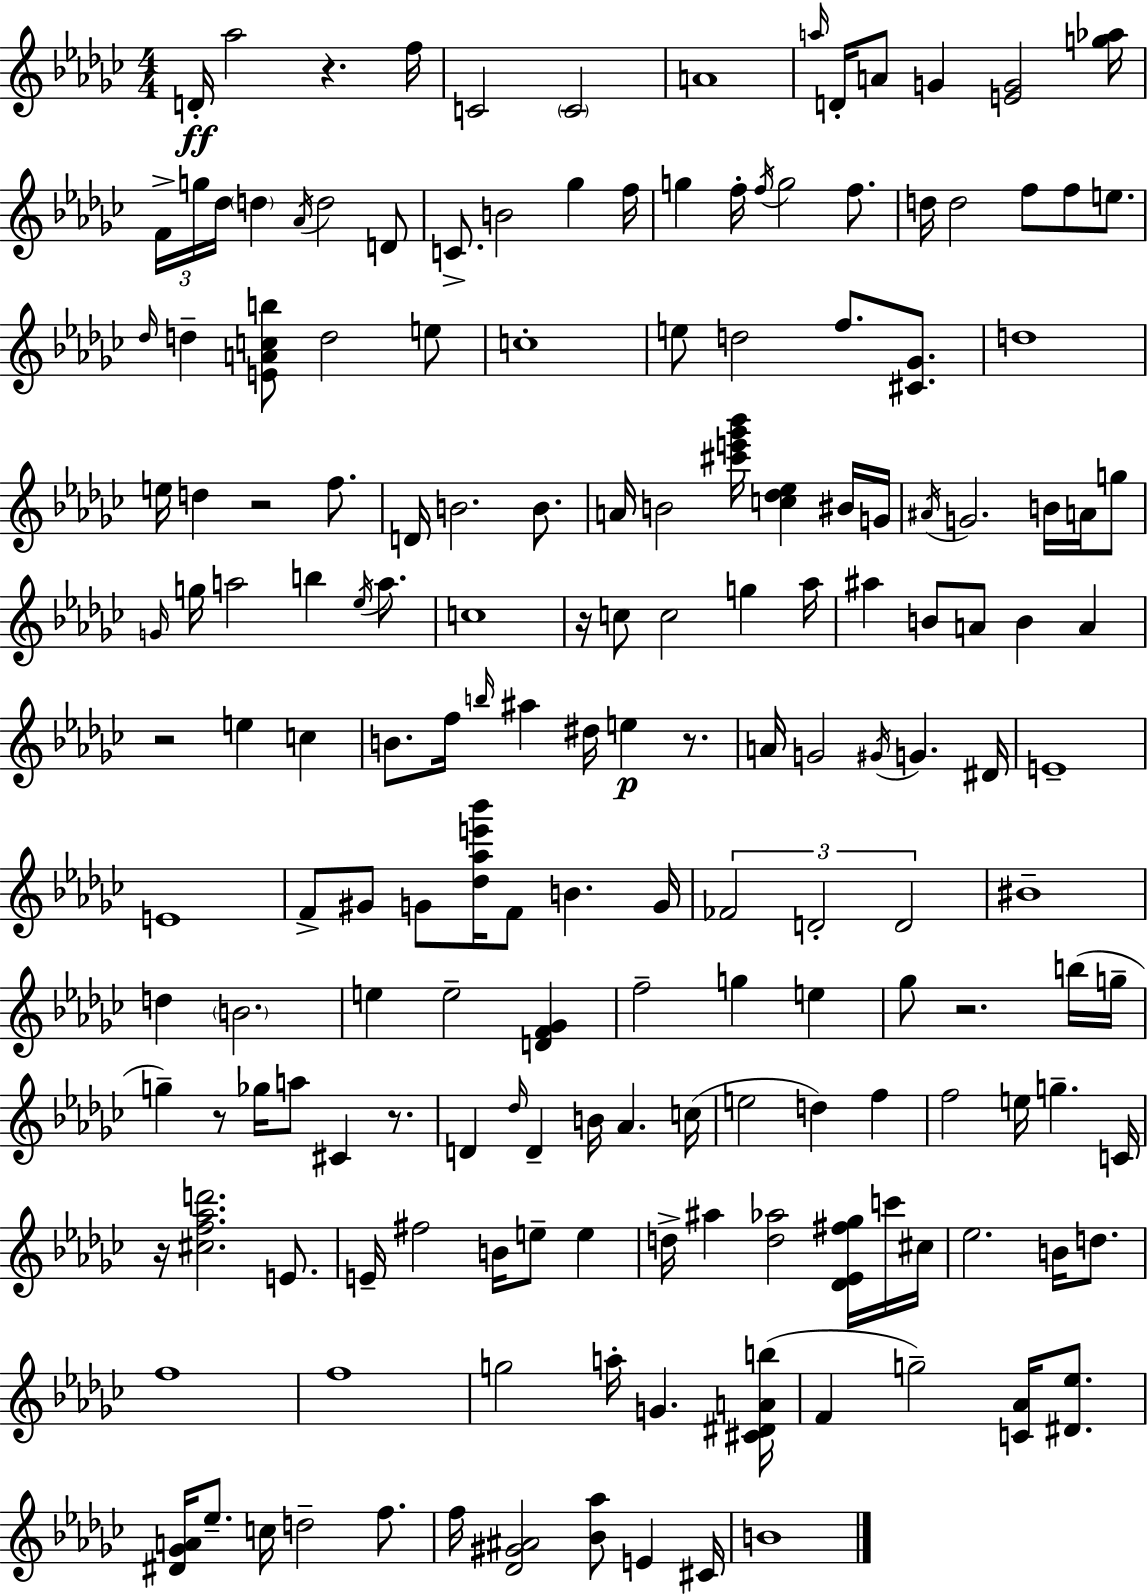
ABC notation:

X:1
T:
M:4/4
L:1/8
K:Ebm
!ff!.=D/2 a4 z3 f/2 | =C4 =C4 | =A8 | {=a/2} .=D/2 =A =G2 [=E=G]4 [=g_a]/2 |
(3!accent!F/2 =g/2 d/2 =d2 {/A/2} =d4 =D | !accent!=C3/2 =B4 g2 f/2 | =g2 .f/2 {/f/2} =g4 f3/2 | =d/2 =d4 f f =e3/2 |
{d/2} !tenuto!=d2 [=E=A=c=b] =d4 =e | .=c8 | =e =d4 f3/2 [^CG]3/2 | =d8 |
=e/2 =d2 z4 f3/2 | =D/2 =B6 =B3/2 | =A/2 =B4 [^c'=e'g'_b']/2 [=cd_e]2 ^B/2 =G/2 | {/^A/2} =G6 =B/2 =A/2 =g |
{=G/2} =g/2 =a4 =b2 {/e/2} =a3/2 | =c8 | z/2 =c =c4 =g2 a/2 | ^a2 =B =A =B2 =A2 |
z4 =e2 =c2 | =B3/2 f/2 {=b/2} ^a2 ^d/2 !p!=e2 z3/2 | =A/2 =G4 {/^G/2} =G3 ^D/2 | !tenuto!=E8 |
=E8 | !accent!F ^G =G [da=e'b']/2 F =B3 =G/2 | (3_F4 .=D4 =D4 | !tenuto!^B8 |
=d2 =B6 | =e2 !tenuto!=e4 [=DFG]2 | !tenuto!f4 =g2 =e2 | g z6 (=b/2 !tenuto!=g/2 |
!tenuto!=g2) z _g/2 =a ^C2 z3/2 | =D2 {_d/2} !tenuto!=D2 =B/2 A3 (=c/2 | =e4 =d2) f2 | f4 =e/2 !tenuto!=g3 =C/2 |
z/2 [^cfa=d']6 =E3/2 | !tenuto!=E/2 ^f4 =B/2 !tenuto!=e =e2 | !accent!=d/2 ^a2 [=d_a]4 [_DE^fg]/2 =c'/2 ^c/2 | e6 =B/2 =d3/2 |
f8 | f8 | =g4 .=a/2 =G3 ([^C^D=A=b]/2 | F2 !tenuto!=g4) [=CA]/2 [^De]3/2 |
[^DG=A]/2 !tenuto!e3/2 =c/2 !tenuto!=d4 f3/2 | f/2 [D^G^A]4 [B_a] =E2 ^C/2 | =B8 |]